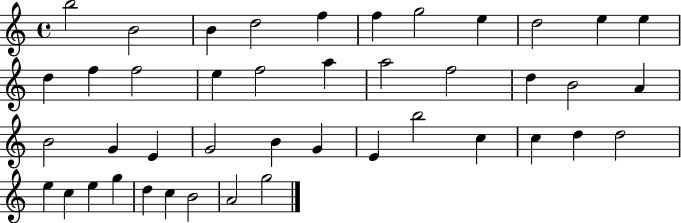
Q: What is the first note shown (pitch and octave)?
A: B5